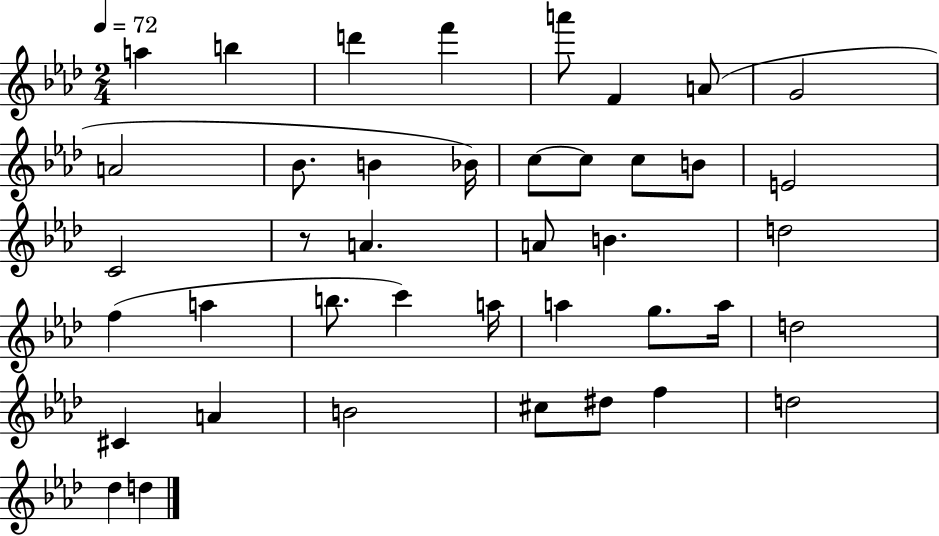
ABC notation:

X:1
T:
M:2/4
L:1/8
Q:1/4=72
K:Ab
=a2 =b2 | =d'2 f'2 | =a' F2 (=A | G4 |
=A4 | B3/2 =B2 _B/2) | c- c c =B | =E4 |
C4 | z =A3 | =A =B3 | =d4 |
(f2 =a2 | =b3/2 c'2) =a/2 | =a2 g3/2 =a/2 | =d4 |
^C2 =A2 | =B4 | ^c ^d f2 | =d4 |
d2 =d2 |]